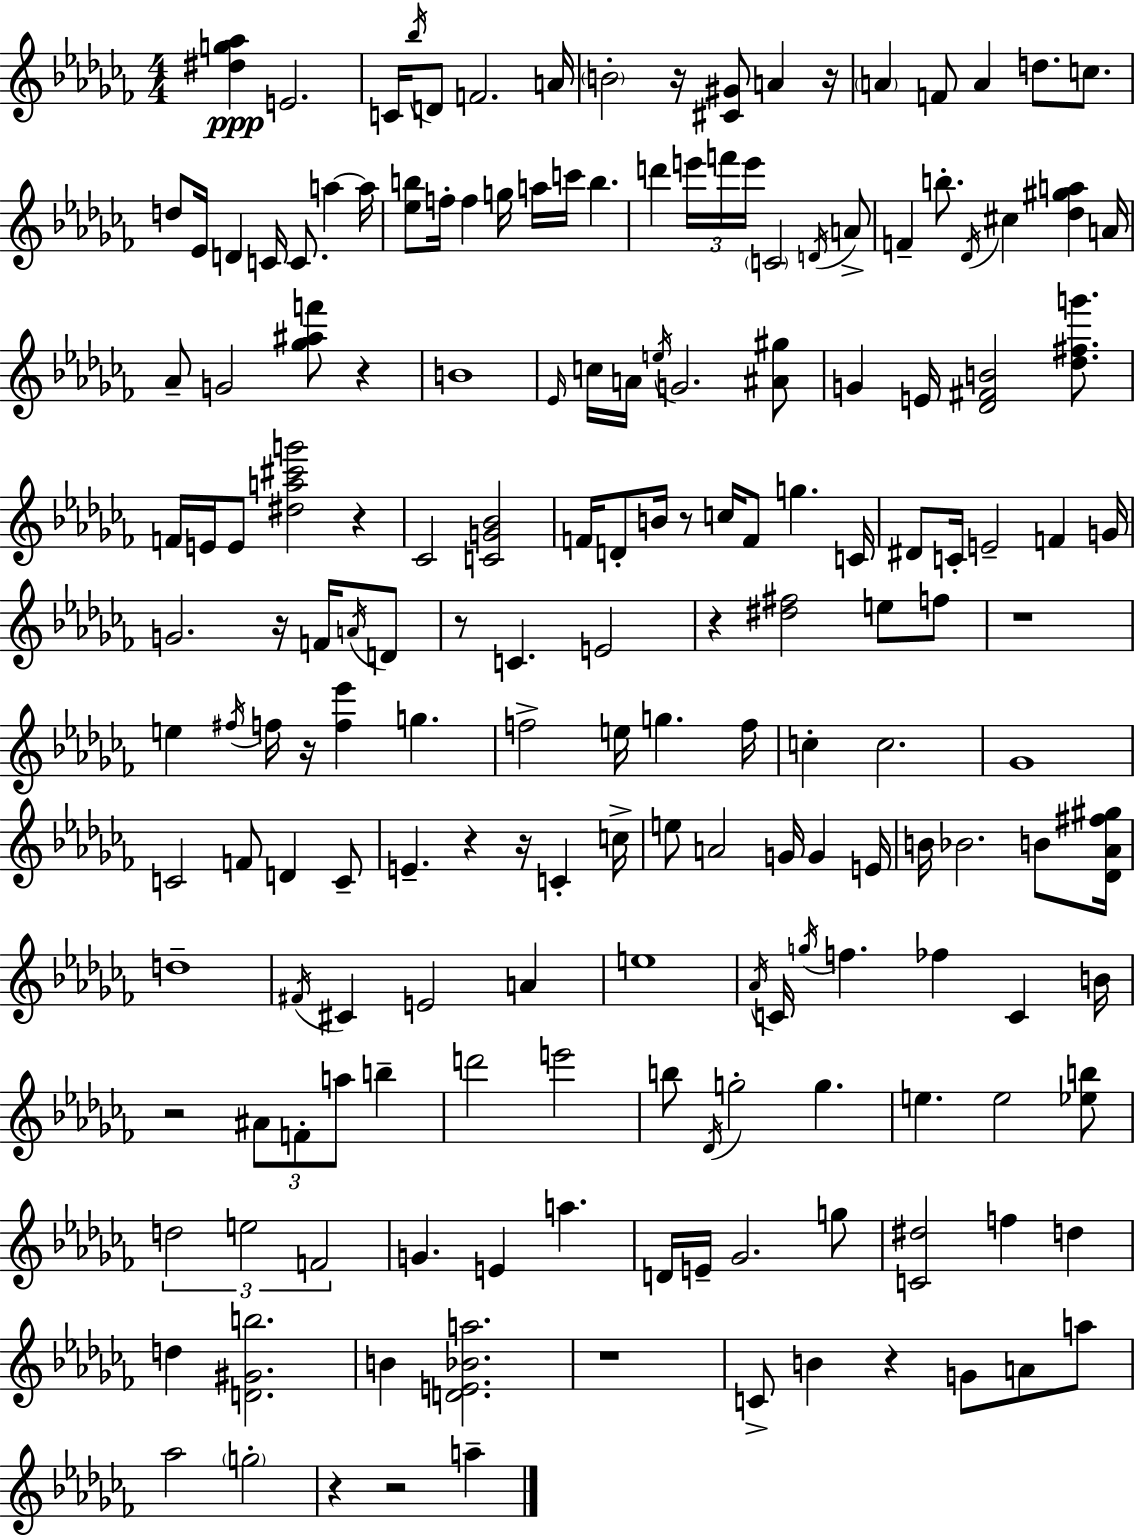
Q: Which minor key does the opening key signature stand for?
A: Ab minor